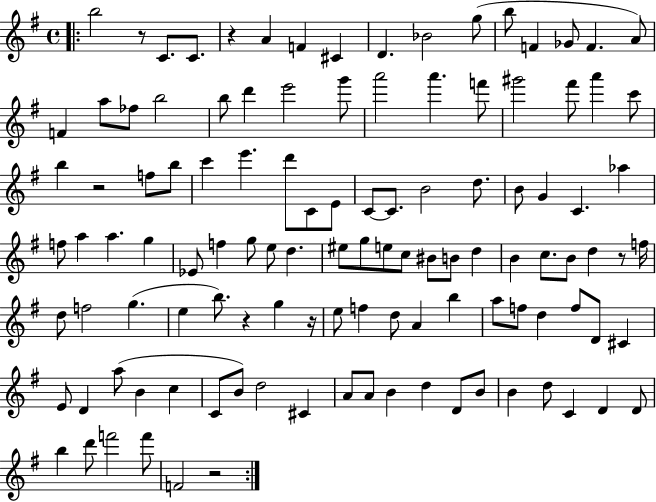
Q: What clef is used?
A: treble